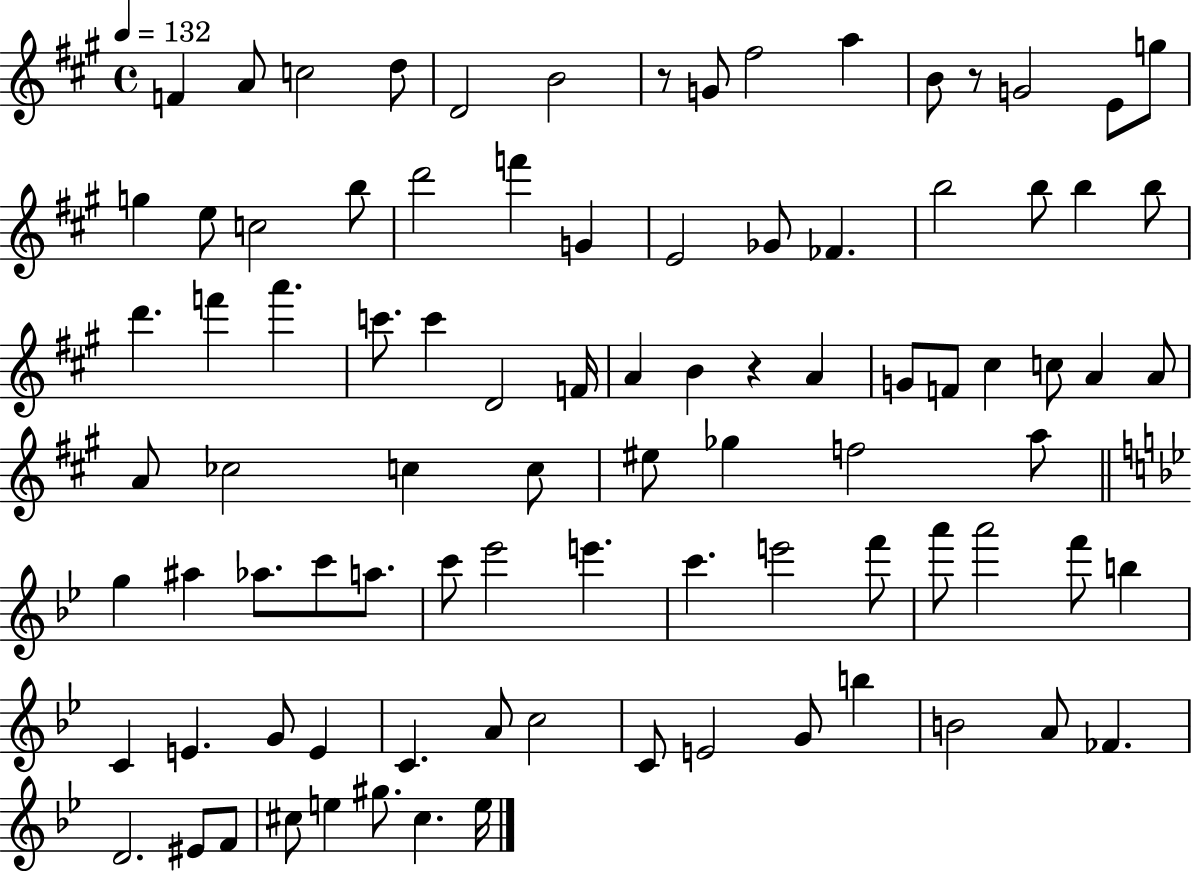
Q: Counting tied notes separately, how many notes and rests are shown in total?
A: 91